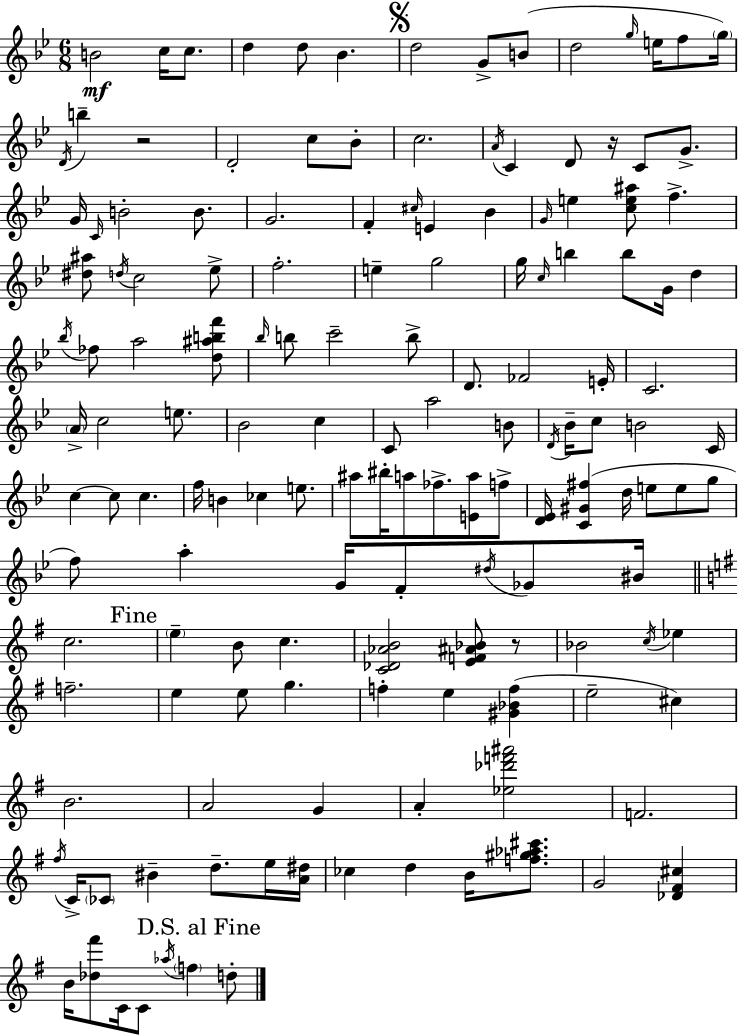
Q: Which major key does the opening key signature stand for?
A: Bb major